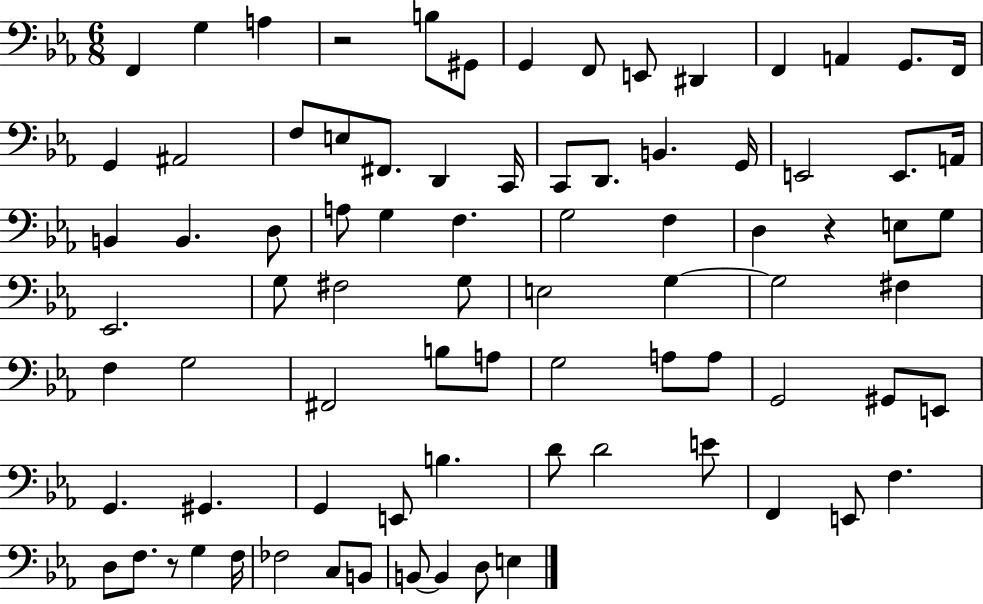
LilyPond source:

{
  \clef bass
  \numericTimeSignature
  \time 6/8
  \key ees \major
  f,4 g4 a4 | r2 b8 gis,8 | g,4 f,8 e,8 dis,4 | f,4 a,4 g,8. f,16 | \break g,4 ais,2 | f8 e8 fis,8. d,4 c,16 | c,8 d,8. b,4. g,16 | e,2 e,8. a,16 | \break b,4 b,4. d8 | a8 g4 f4. | g2 f4 | d4 r4 e8 g8 | \break ees,2. | g8 fis2 g8 | e2 g4~ | g2 fis4 | \break f4 g2 | fis,2 b8 a8 | g2 a8 a8 | g,2 gis,8 e,8 | \break g,4. gis,4. | g,4 e,8 b4. | d'8 d'2 e'8 | f,4 e,8 f4. | \break d8 f8. r8 g4 f16 | fes2 c8 b,8 | b,8~ b,4 d8 e4 | \bar "|."
}